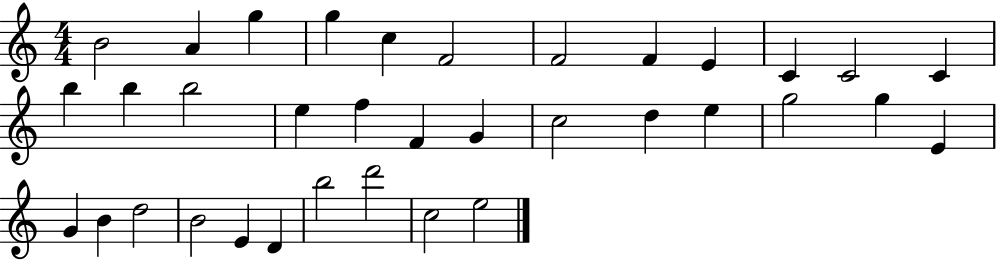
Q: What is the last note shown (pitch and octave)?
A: E5